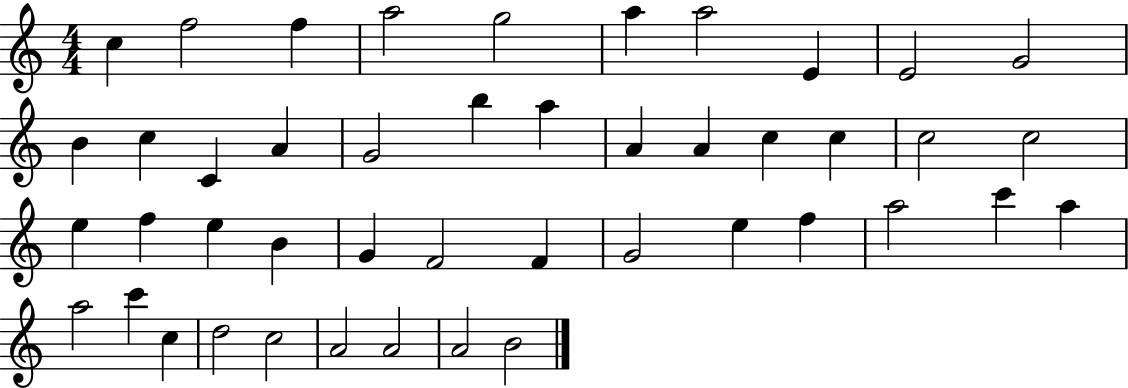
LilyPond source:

{
  \clef treble
  \numericTimeSignature
  \time 4/4
  \key c \major
  c''4 f''2 f''4 | a''2 g''2 | a''4 a''2 e'4 | e'2 g'2 | \break b'4 c''4 c'4 a'4 | g'2 b''4 a''4 | a'4 a'4 c''4 c''4 | c''2 c''2 | \break e''4 f''4 e''4 b'4 | g'4 f'2 f'4 | g'2 e''4 f''4 | a''2 c'''4 a''4 | \break a''2 c'''4 c''4 | d''2 c''2 | a'2 a'2 | a'2 b'2 | \break \bar "|."
}